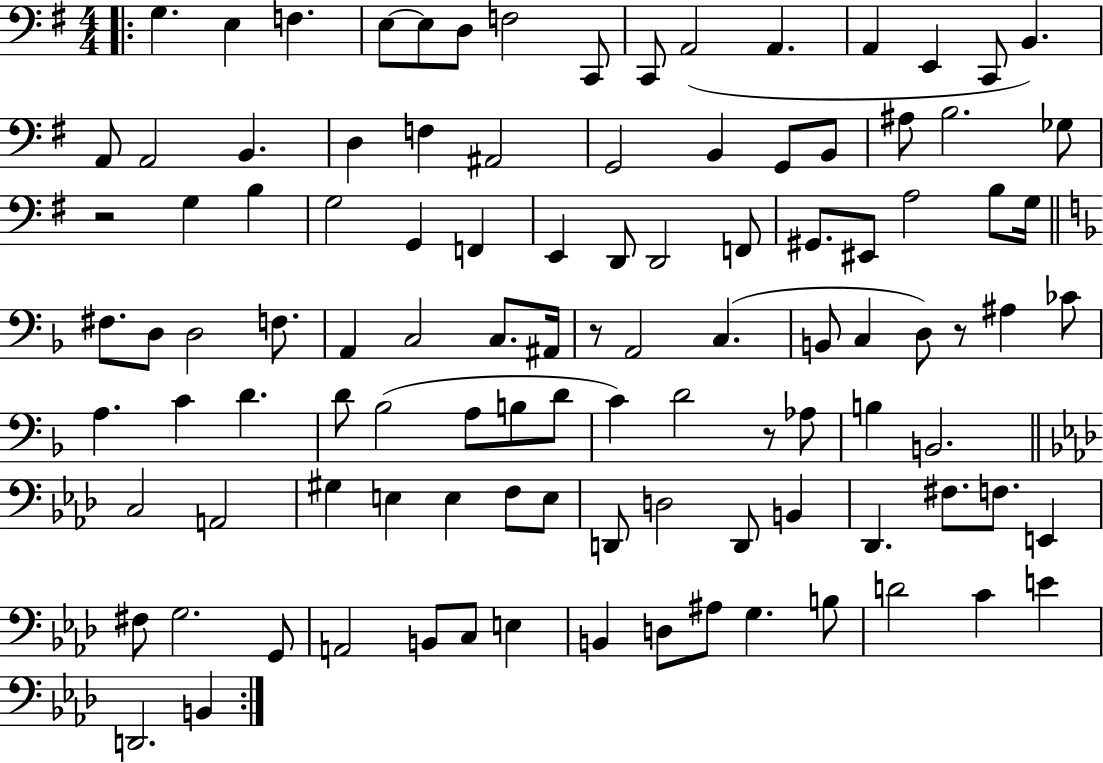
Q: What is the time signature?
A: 4/4